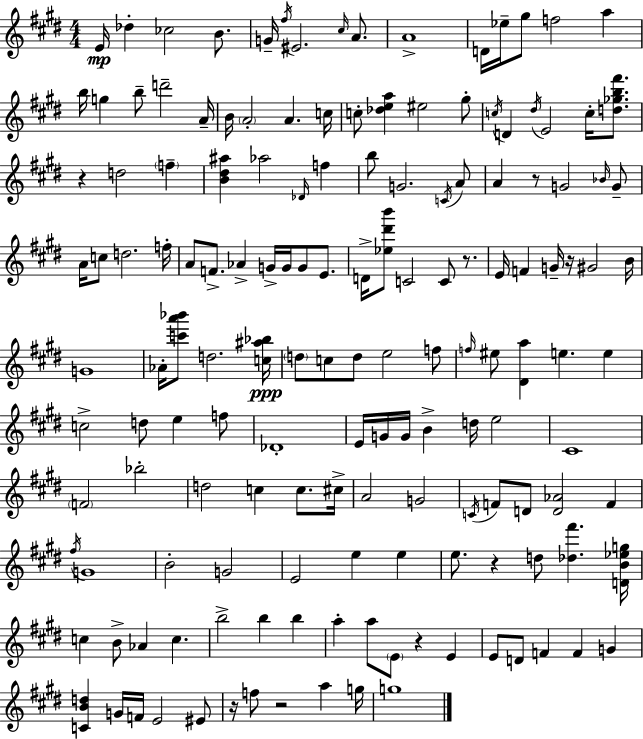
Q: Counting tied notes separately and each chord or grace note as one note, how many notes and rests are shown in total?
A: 152